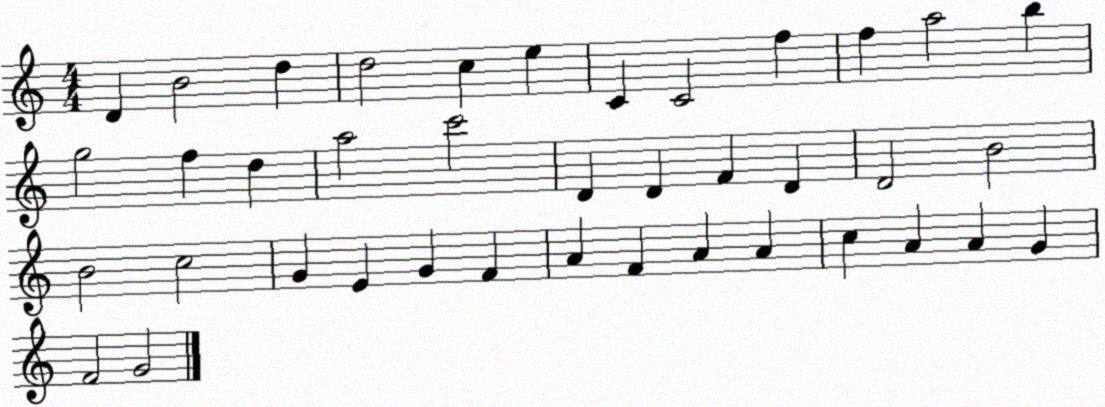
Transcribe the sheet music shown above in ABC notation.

X:1
T:
M:4/4
L:1/8
K:C
D2 B4 d2 | d4 c2 e2 | C2 C4 f2 | f2 a4 b2 |
g4 f2 d2 | a4 c'4 | D2 D2 F2 D2 | D4 B4 |
B4 c4 | G2 E2 G2 F2 | A2 F2 A2 A2 | c2 A2 A2 G2 |
F4 G4 |]